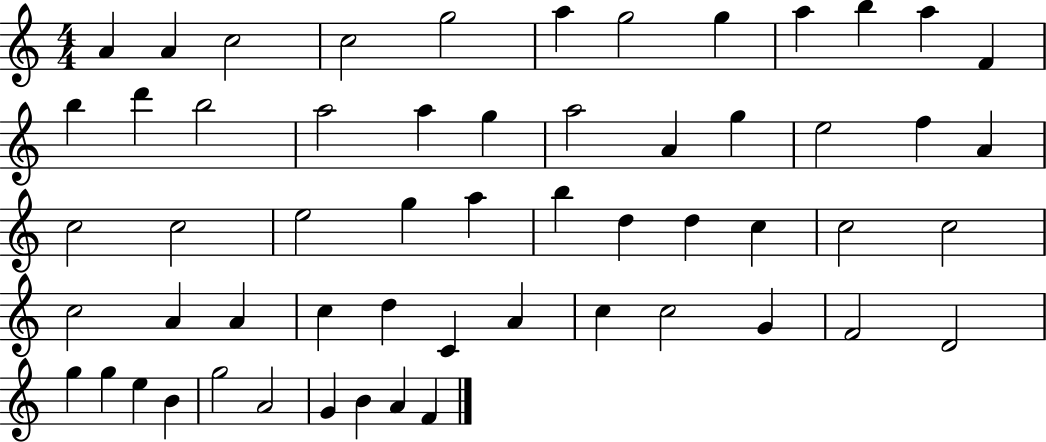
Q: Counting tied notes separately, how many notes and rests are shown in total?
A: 57